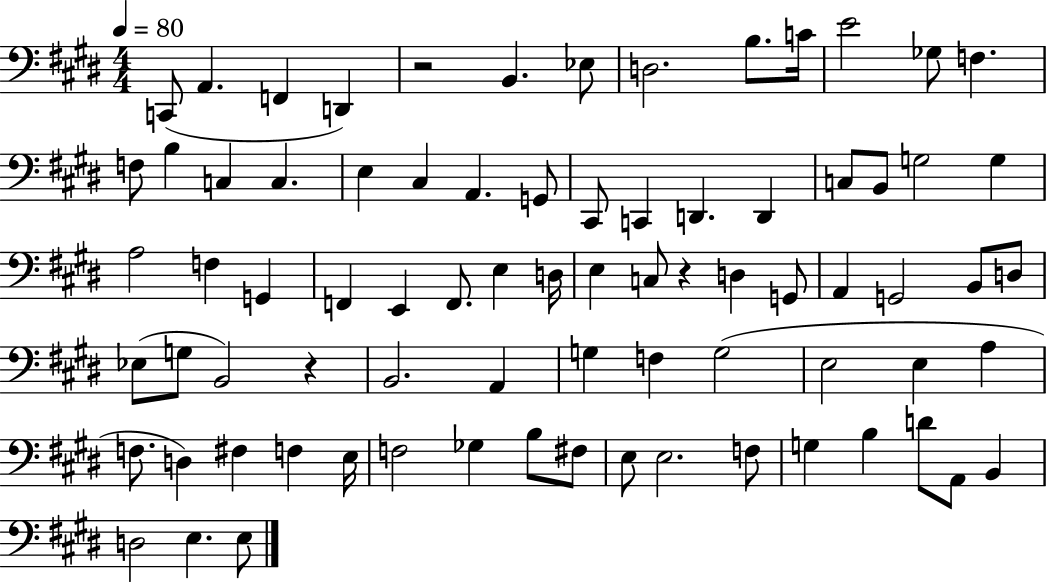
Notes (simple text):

C2/e A2/q. F2/q D2/q R/h B2/q. Eb3/e D3/h. B3/e. C4/s E4/h Gb3/e F3/q. F3/e B3/q C3/q C3/q. E3/q C#3/q A2/q. G2/e C#2/e C2/q D2/q. D2/q C3/e B2/e G3/h G3/q A3/h F3/q G2/q F2/q E2/q F2/e. E3/q D3/s E3/q C3/e R/q D3/q G2/e A2/q G2/h B2/e D3/e Eb3/e G3/e B2/h R/q B2/h. A2/q G3/q F3/q G3/h E3/h E3/q A3/q F3/e. D3/q F#3/q F3/q E3/s F3/h Gb3/q B3/e F#3/e E3/e E3/h. F3/e G3/q B3/q D4/e A2/e B2/q D3/h E3/q. E3/e